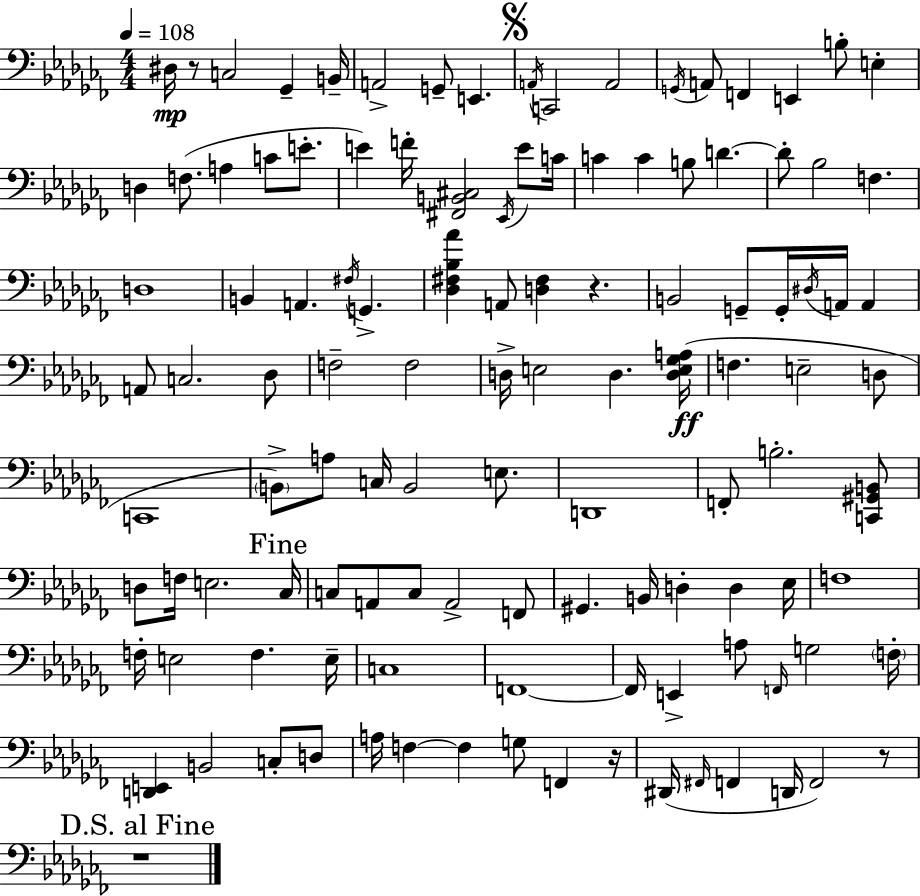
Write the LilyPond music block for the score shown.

{
  \clef bass
  \numericTimeSignature
  \time 4/4
  \key aes \minor
  \tempo 4 = 108
  dis16\mp r8 c2 ges,4-- b,16-- | a,2-> g,8-- e,4. | \mark \markup { \musicglyph "scripts.segno" } \acciaccatura { a,16 } c,2 a,2 | \acciaccatura { g,16 } a,8 f,4 e,4 b8-. e4-. | \break d4 f8.( a4 c'8 e'8.-. | e'4) f'16-. <fis, b, cis>2 \acciaccatura { ees,16 } e'8 c'16 | c'4 c'4 b8 d'4.~ | d'8-. bes2 f4. | \break d1 | b,4 a,4. \acciaccatura { fis16 } g,4.-> | <des fis bes aes'>4 a,8 <d fis>4 r4. | b,2 g,8-- g,16-. \acciaccatura { dis16 } a,16 a,4 | \break a,8 c2. des8 | f2-- f2 | d16-> e2 d4. <d e ges a>16(\ff | f4. e2-- d8 | \break c,1 | \parenthesize b,8->) a8 c16 b,2 e8. | d,1 | f,8-. b2.-. <c, gis, b,>8 | \break d8 f16 e2. ces16 | \once \override Score.RehearsalMark.break-visibility = #begin-of-line-invisible \once \override Score.RehearsalMark.self-alignment-X = #RIGHT \mark "Fine" c8 a,8 c8 a,2-> f,8 | gis,4. b,16 d4-. d4 ees16 | f1 | \break f16-. e2 f4. e16-- | c1 | f,1~ | f,16 e,4-> a8 \grace { f,16 } g2 \parenthesize f16-. | \break <d, e,>4 b,2 c8-. d8 | a16 f4~ f4 g8 f,4 r16 | dis,16( \grace { fis,16 } f,4 d,16 f,2) r8 | r1 | \break \once \override Score.RehearsalMark.break-visibility = #begin-of-line-invisible \once \override Score.RehearsalMark.self-alignment-X = #RIGHT \mark "D.S. al Fine" \bar "|."
}